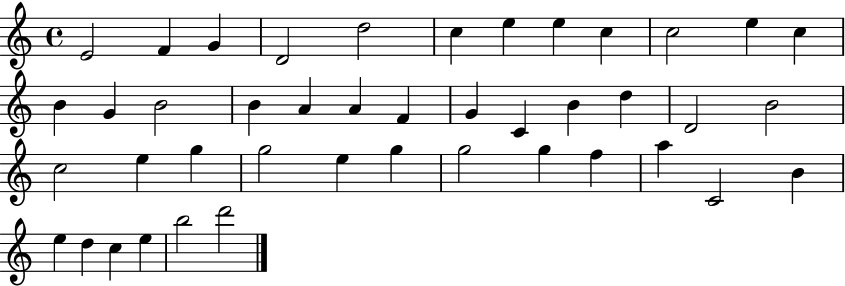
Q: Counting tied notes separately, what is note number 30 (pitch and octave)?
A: E5